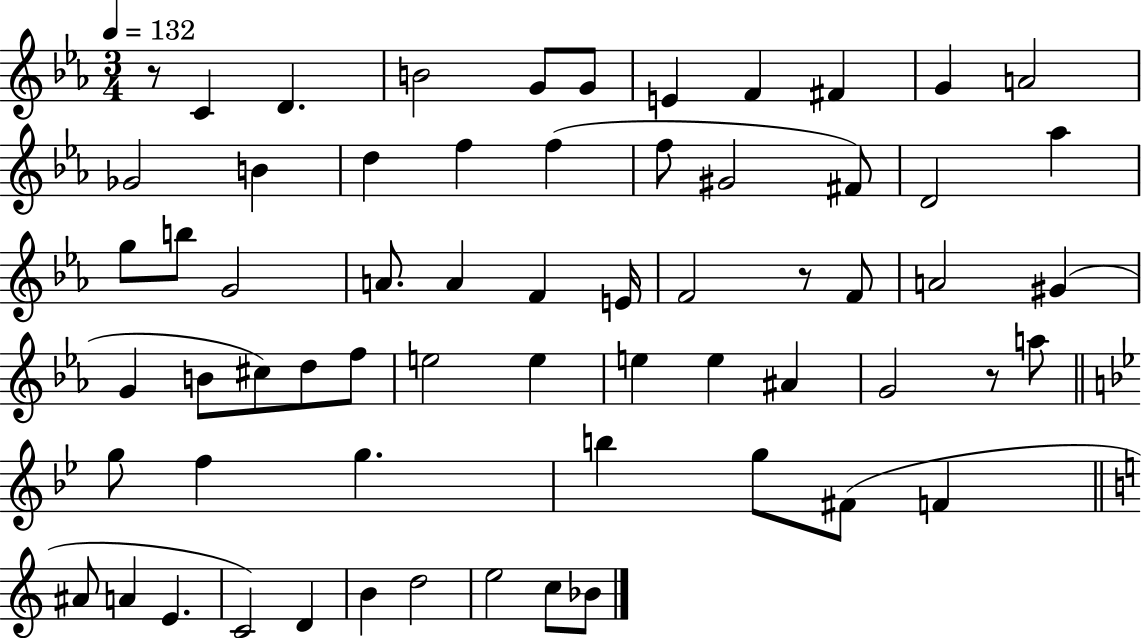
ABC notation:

X:1
T:
M:3/4
L:1/8
Q:1/4=132
K:Eb
z C2 D3 | =B4 G G | =E2 F2 ^F2 | G2 =A4 |
_G4 =B2 | d2 f2 (f2 | f ^G4 ^F) | D4 a2 |
g =b G4 | =A3/2 =A2 F2 =E/2 | F4 z F | =A4 (^G2 |
G2 =B ^c) d f | =e4 =e2 | =e2 =e2 ^A2 | G4 z =a ||
K:Bb
g f2 g3 | =b2 g (^F =F2 ||
K:Am
^A =A2 E3 | C4) D2 | B2 d4 | e4 c _B |]